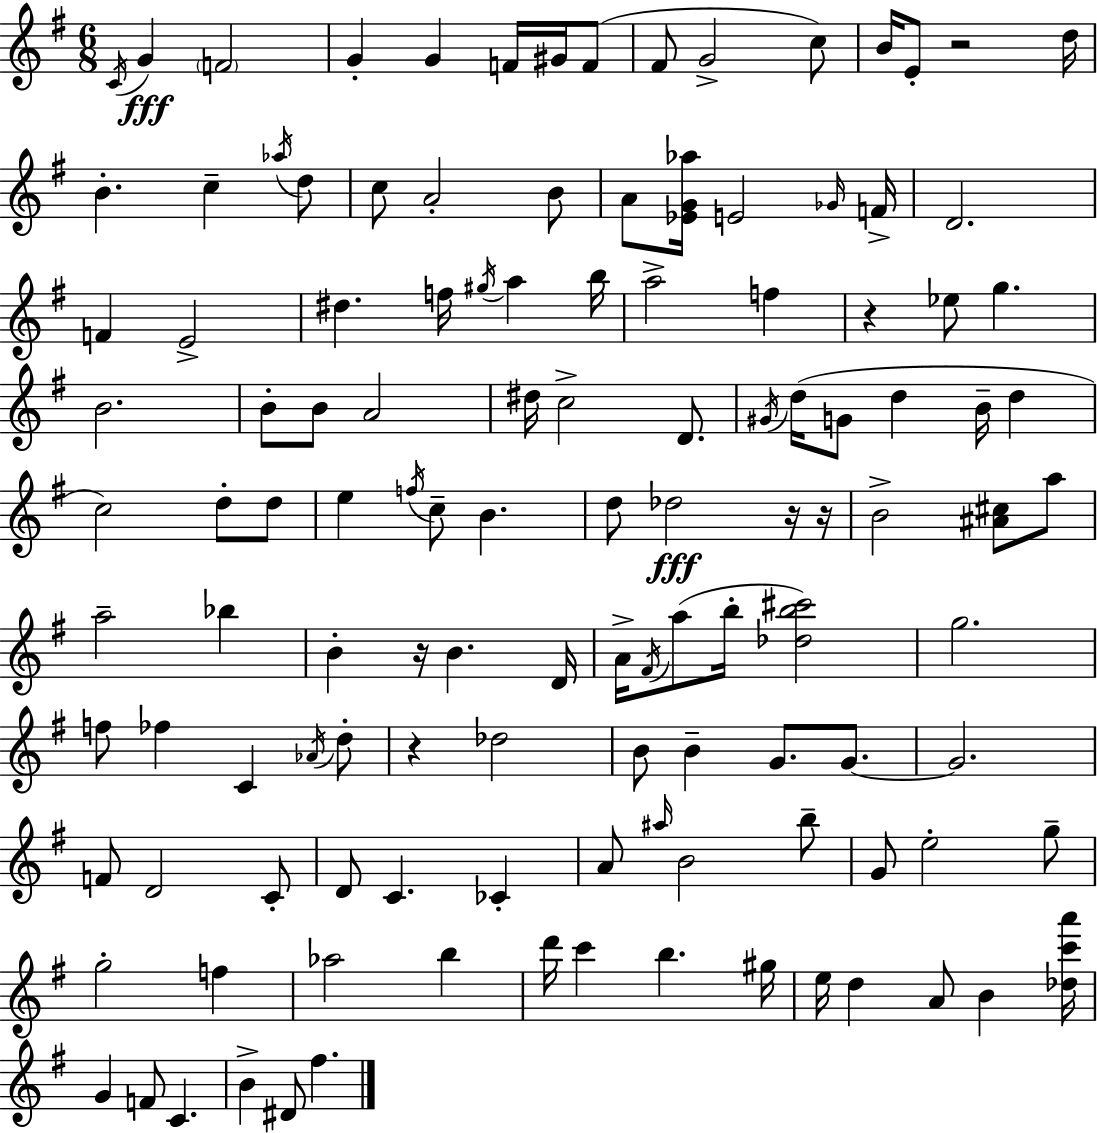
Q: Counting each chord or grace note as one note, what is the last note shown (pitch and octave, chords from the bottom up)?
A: F#5